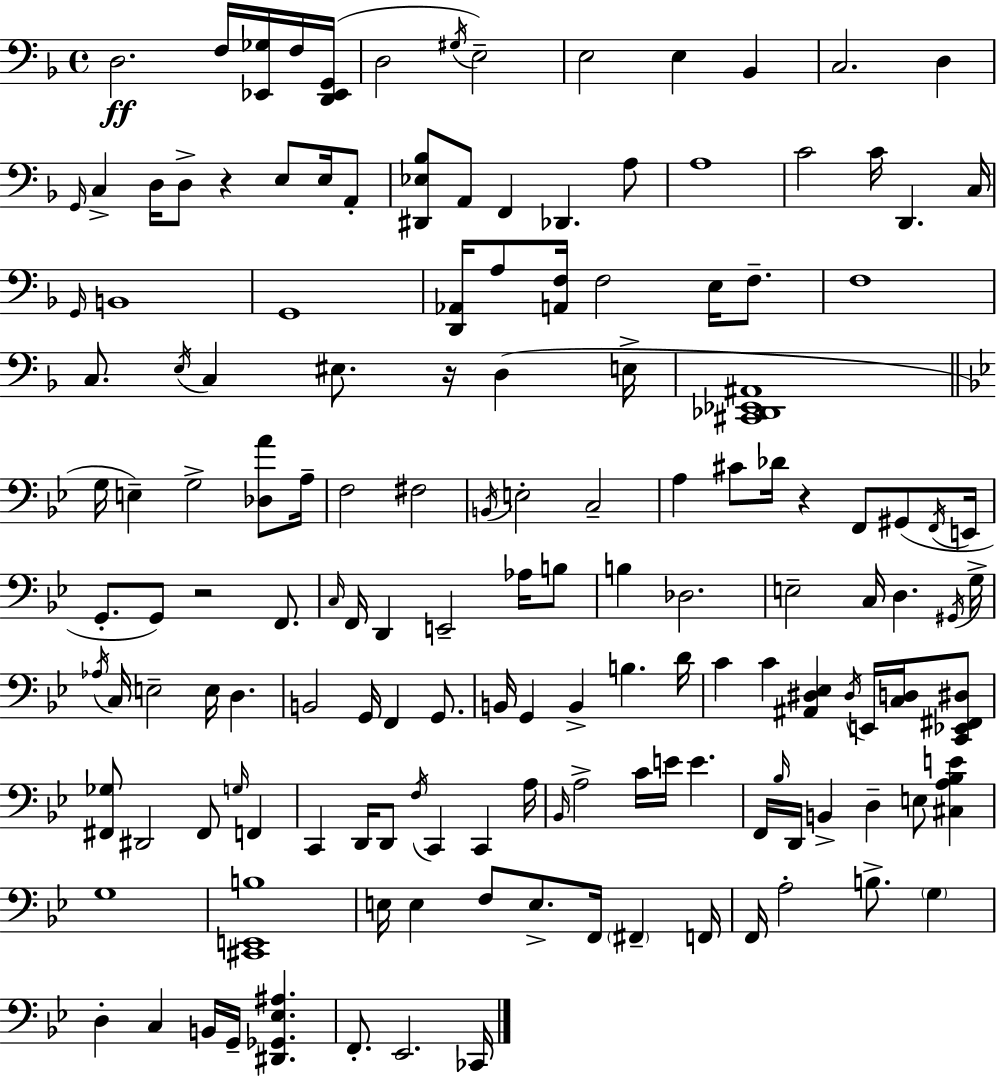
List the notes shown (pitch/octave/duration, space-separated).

D3/h. F3/s [Eb2,Gb3]/s F3/s [D2,Eb2,G2]/s D3/h {G#3/s} E3/h E3/h E3/q Bb2/q C3/h. D3/q {G2/s} C3/q D3/s D3/e R/q E3/e E3/s A2/e [D#2,Eb3,Bb3]/e A2/e F2/q Db2/q. A3/e A3/w C4/h C4/s D2/q. C3/s {G2/s} B2/w G2/w [D2,Ab2]/s A3/e [A2,F3]/s F3/h E3/s F3/e. F3/w C3/e. {E3/s} C3/q E#3/e. R/s D3/q E3/s [C#2,Db2,Eb2,A#2]/w G3/s E3/q G3/h [Db3,A4]/e A3/s F3/h F#3/h {B2/s} E3/h C3/h A3/q C#4/e Db4/s R/q F2/e G#2/e {F2/s} E2/s G2/e. G2/e R/h F2/e. {C3/s} F2/s D2/q E2/h Ab3/s B3/e B3/q Db3/h. E3/h C3/s D3/q. {G#2/s} G3/s {Ab3/s} C3/s E3/h E3/s D3/q. B2/h G2/s F2/q G2/e. B2/s G2/q B2/q B3/q. D4/s C4/q C4/q [A#2,D#3,Eb3]/q {D#3/s} E2/s [C3,D3]/s [C2,Eb2,F#2,D#3]/e [F#2,Gb3]/e D#2/h F#2/e {G3/s} F2/q C2/q D2/s D2/e {F3/s} C2/q C2/q A3/s {Bb2/s} A3/h C4/s E4/s E4/q. F2/s {Bb3/s} D2/s B2/q D3/q E3/e [C#3,A3,Bb3,E4]/q G3/w [C#2,E2,B3]/w E3/s E3/q F3/e E3/e. F2/s F#2/q F2/s F2/s A3/h B3/e. G3/q D3/q C3/q B2/s G2/s [D#2,Gb2,Eb3,A#3]/q. F2/e. Eb2/h. Cb2/s